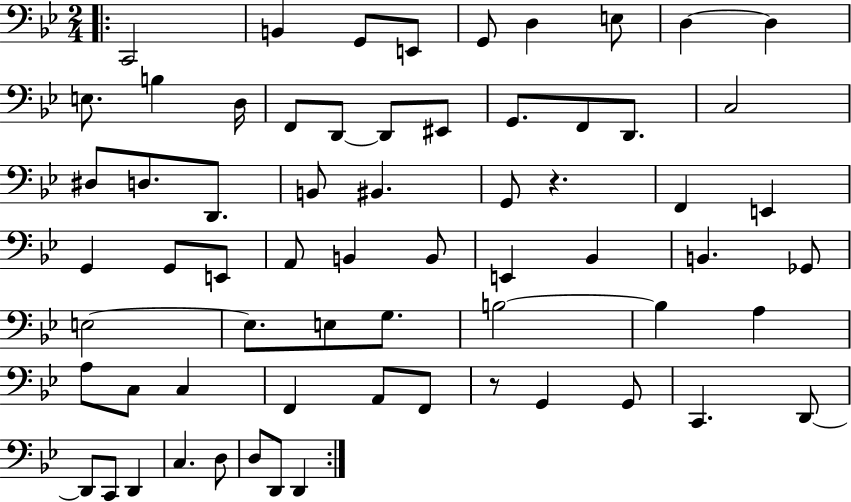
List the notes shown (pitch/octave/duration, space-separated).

C2/h B2/q G2/e E2/e G2/e D3/q E3/e D3/q D3/q E3/e. B3/q D3/s F2/e D2/e D2/e E#2/e G2/e. F2/e D2/e. C3/h D#3/e D3/e. D2/e. B2/e B#2/q. G2/e R/q. F2/q E2/q G2/q G2/e E2/e A2/e B2/q B2/e E2/q Bb2/q B2/q. Gb2/e E3/h E3/e. E3/e G3/e. B3/h B3/q A3/q A3/e C3/e C3/q F2/q A2/e F2/e R/e G2/q G2/e C2/q. D2/e D2/e C2/e D2/q C3/q. D3/e D3/e D2/e D2/q